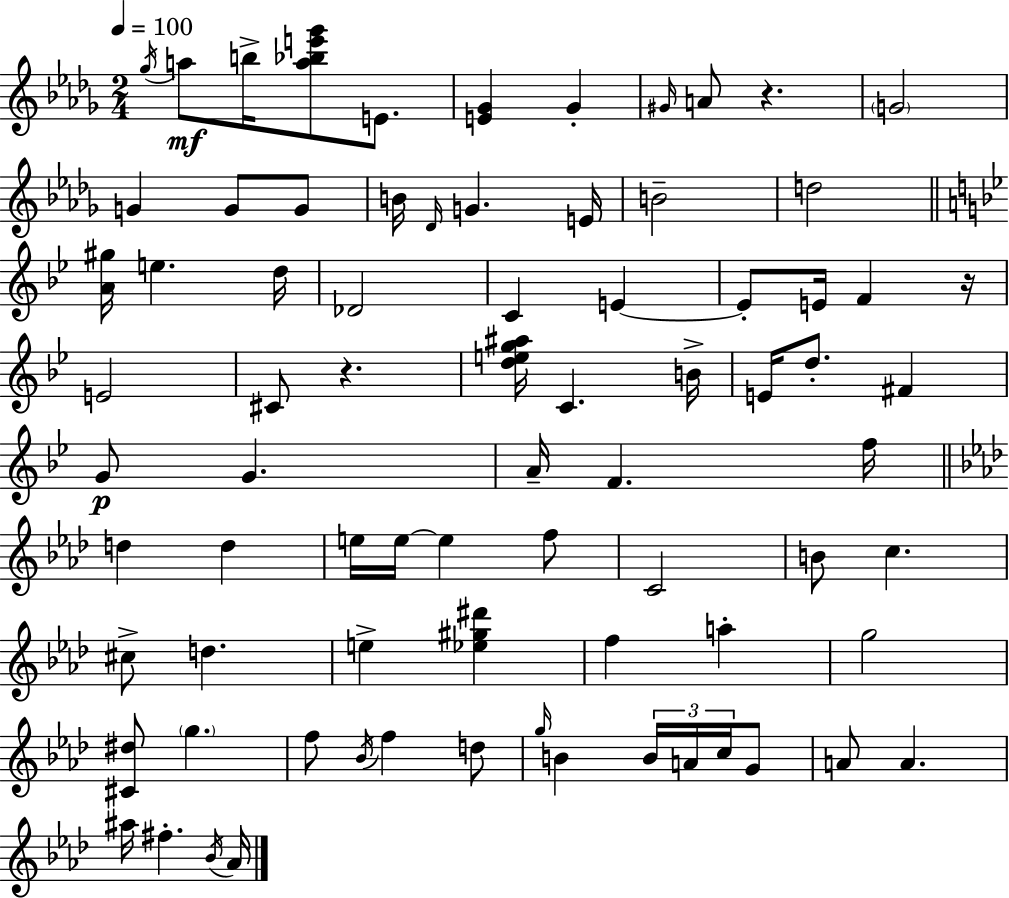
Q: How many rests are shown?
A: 3